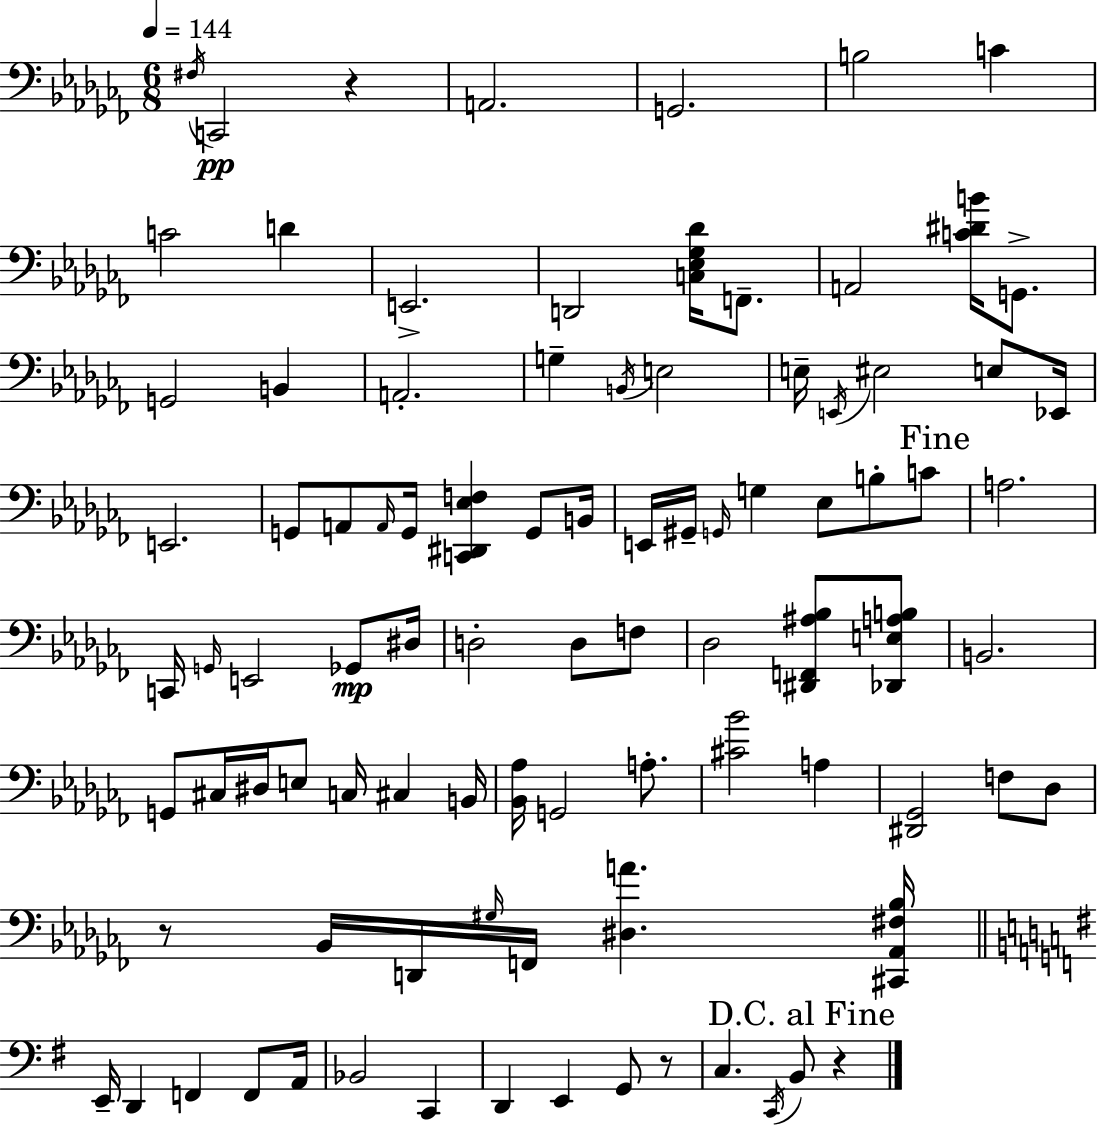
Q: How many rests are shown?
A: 4